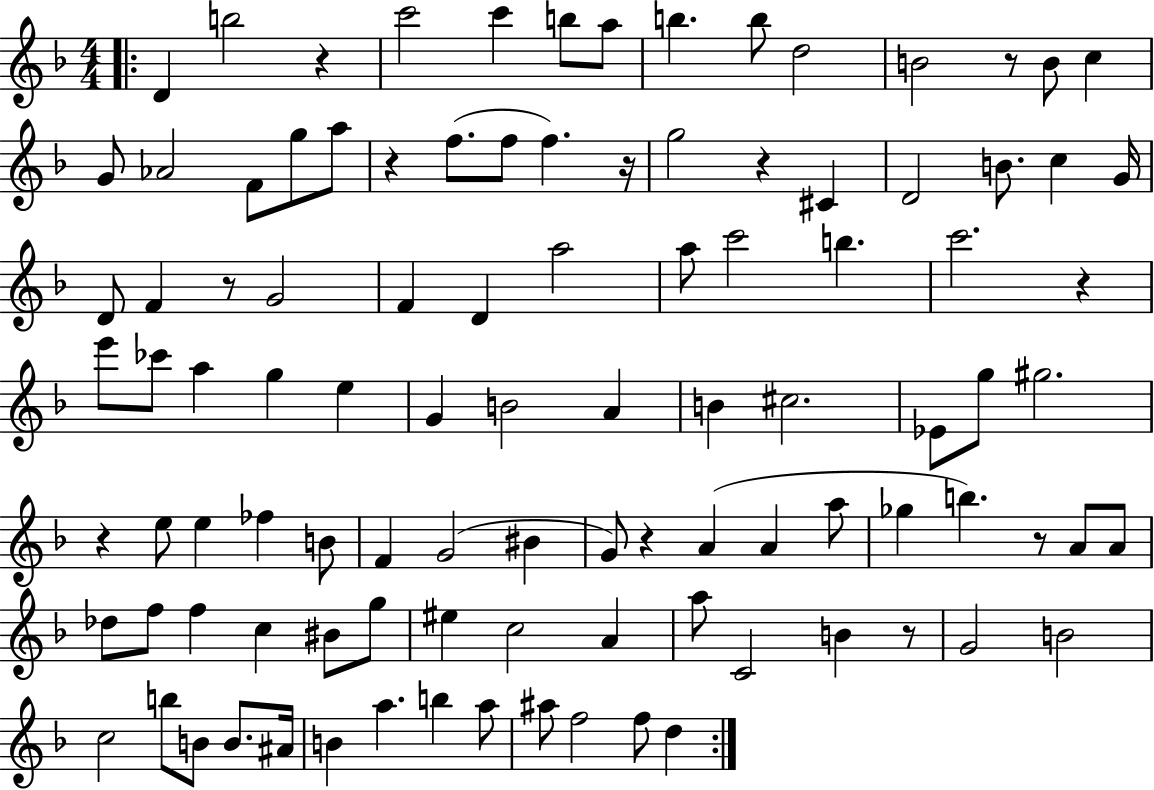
X:1
T:
M:4/4
L:1/8
K:F
|: D2 =b4 z2 | c'4 c'2 =b a | =b3 =b d4 | =B4 z =B c2 |
G _A4 F g =a | z2 (f3/2 f f3) z/2 | g4 z2 ^C2 | D4 =B3/2 c2 G/2 |
D F2 z G4 | F2 D2 a4 | a c'4 =b3 | c'6 z2 |
e' _c' a2 g2 e2 | G2 =B4 A2 | =B2 ^c6 | _E g ^g6 |
z2 e e2 _f2 =B | F2 (G4 ^B2 | G) z2 (A2 A2 a | _g2 =b3) z A A |
_d f f2 c2 ^B g | ^e2 c4 A2 | a C4 =B2 z | G4 =B4 |
c4 =b =B =B3/2 ^A/2 | =B2 a3 =b2 a | ^a f4 f d2 :|